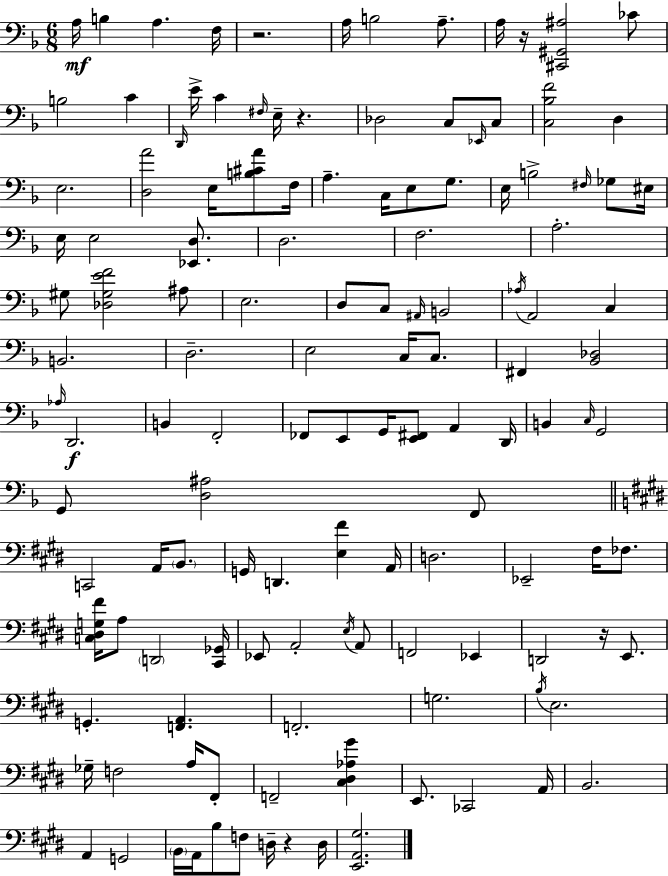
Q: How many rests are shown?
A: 5